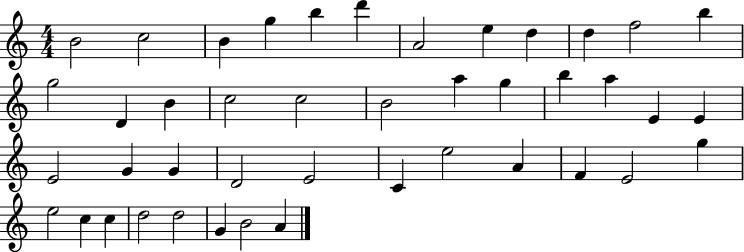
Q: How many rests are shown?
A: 0